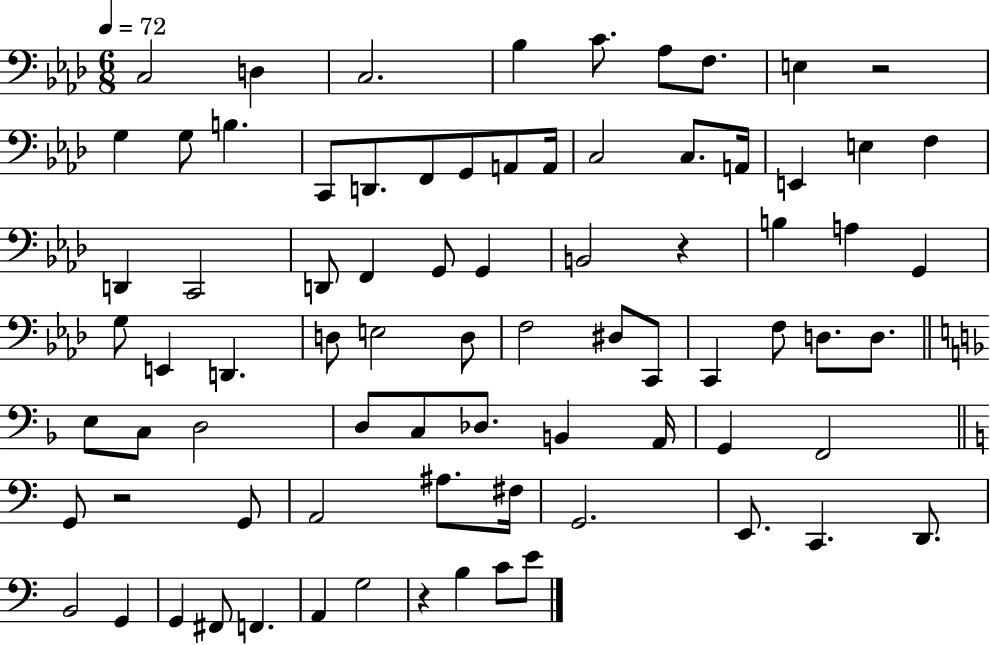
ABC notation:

X:1
T:
M:6/8
L:1/8
Q:1/4=72
K:Ab clef=bass
C,4 =D,2 | C,6 | B,2 C3/2 A, F,3/2 | =E,2 z4 |
G,2 G, =B,3 | C,, =D,,3/2 F,, G,, =A,, =A,,/2 | C,4 C,3/2 =A,,/2 | =E,,2 =E,2 F,2 |
=D,,2 C,,4 | =D,, F,,2 G,, G,,2 | =B,,4 z2 | =B,2 =A,2 G,,2 |
G, =E,,2 =D,,3 | =D, =E,4 =D, | F,4 ^D, C,, | C,,2 F, =D,3/2 =D,3/2 ||
K:F clef=bass
E, C, D,4 | D, C, _D,3/2 =B,,2 A,,/2 | G,,2 F,,4 ||
K:C clef=bass
G,, z4 G,, | A,,4 ^A,3/2 ^F,/2 | G,,6 | E,,3/2 C,,3 D,,3/2 |
B,,4 G,,2 | G,,2 ^F,, =F,,3 | A,,2 G,4 | z2 B,2 C E |]